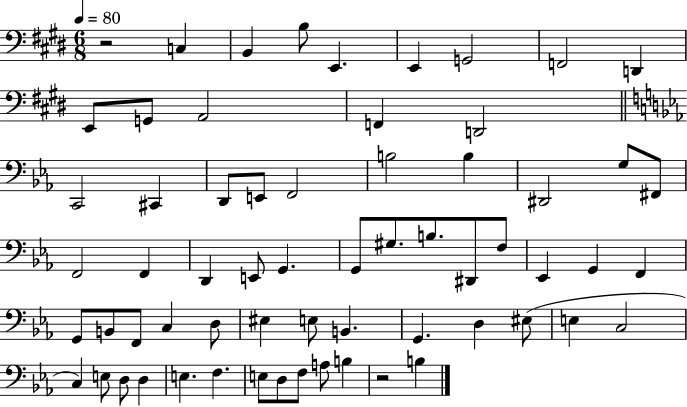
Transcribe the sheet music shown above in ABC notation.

X:1
T:
M:6/8
L:1/8
Q:1/4=80
K:E clef=bass
z4 =C,2 | B,,2 B, E,,3 | E,,2 =G,,4 | =F,,4 =D,,2 |
E,, =G,, A,,4 | =F,,2 =D,,4 ||
K:Cm clef=bass
C,,4 ^C,,2 | D,, =E,, F,,4 | =B,4 =B,2 | ^D,,4 G, ^F,, |
F,,4 F,,2 | D,,2 =E,, G,,3 | G,, ^G,3/2 =B,3/2 ^D,, F, | E,,2 G,,2 F,,2 |
G,, =B,, F,, C,2 D, | ^E,2 =E, =B,,3 | G,,3 D,2 (^E, | =E,2 C,4 |
C,2) =E, D, D,2 | =E,3 F,3 | =E, D, F, =A, =B,2 | z4 =B,2 |]